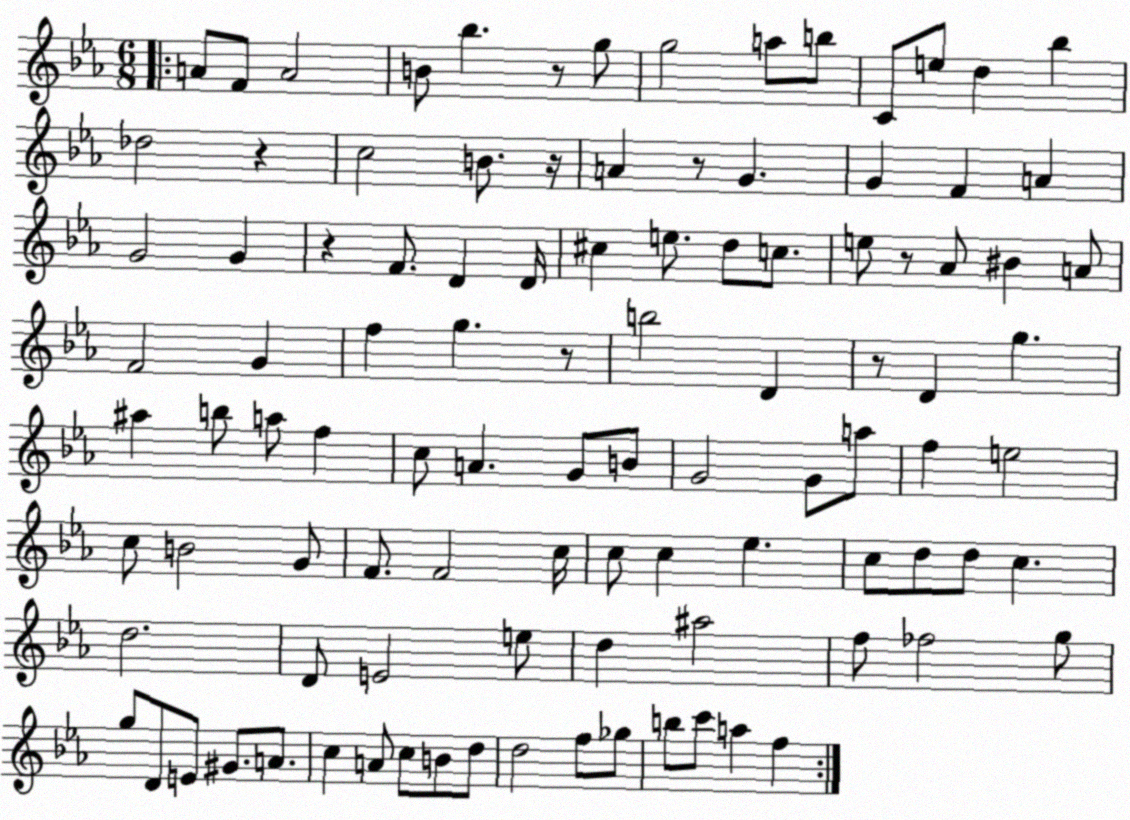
X:1
T:
M:6/8
L:1/8
K:Eb
|: =A F =A4 | =B _b3 z g | g4 =a =b | C =e d2 b2 |
_d4 z2 | c4 =B3/2 z/2 | =A2 z G3 | G2 F2 =A2 |
G4 G2 | z2 F3/2 D2 D/2 | ^c2 =e3/2 d =c3/2 | =e z A ^B2 =A |
F4 G2 | f2 g3 z | =b4 D2 | z D2 g3 |
^a2 =b =a f2 | c =A3 G =B | G4 G =a | f2 =e4 |
c =B4 G | F3/2 F4 c/2 | c c2 e3 | c d d c3 |
d6 | D =E4 =e | d2 ^a4 | f _f4 g |
g D =E ^G3/2 =A3/2 | c2 =A c =B d | d4 f _g | =b c' =a2 f2 :|